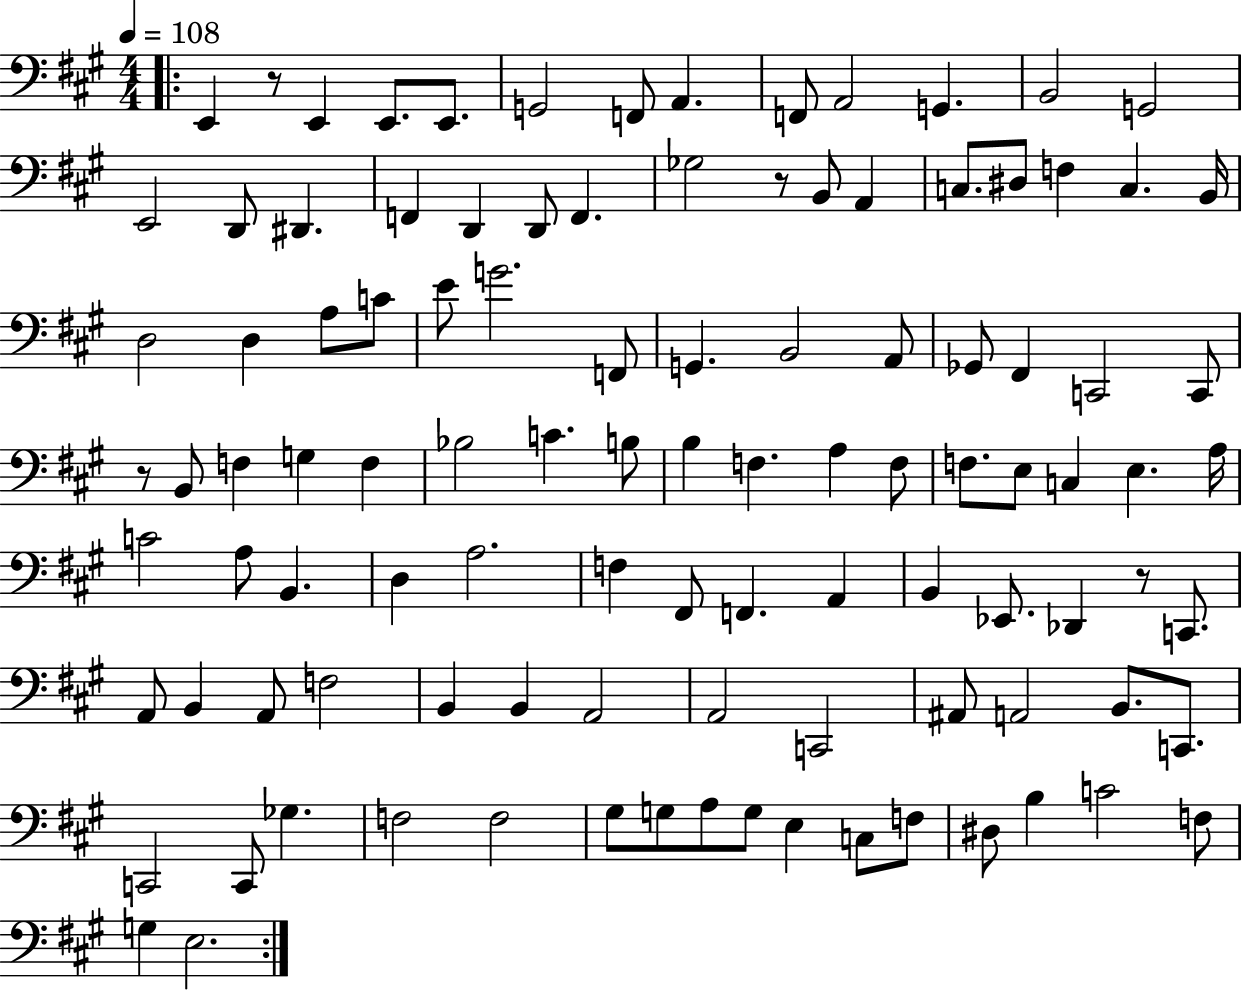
E2/q R/e E2/q E2/e. E2/e. G2/h F2/e A2/q. F2/e A2/h G2/q. B2/h G2/h E2/h D2/e D#2/q. F2/q D2/q D2/e F2/q. Gb3/h R/e B2/e A2/q C3/e. D#3/e F3/q C3/q. B2/s D3/h D3/q A3/e C4/e E4/e G4/h. F2/e G2/q. B2/h A2/e Gb2/e F#2/q C2/h C2/e R/e B2/e F3/q G3/q F3/q Bb3/h C4/q. B3/e B3/q F3/q. A3/q F3/e F3/e. E3/e C3/q E3/q. A3/s C4/h A3/e B2/q. D3/q A3/h. F3/q F#2/e F2/q. A2/q B2/q Eb2/e. Db2/q R/e C2/e. A2/e B2/q A2/e F3/h B2/q B2/q A2/h A2/h C2/h A#2/e A2/h B2/e. C2/e. C2/h C2/e Gb3/q. F3/h F3/h G#3/e G3/e A3/e G3/e E3/q C3/e F3/e D#3/e B3/q C4/h F3/e G3/q E3/h.